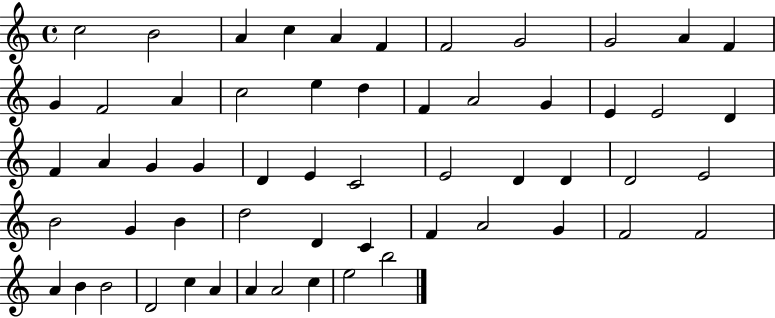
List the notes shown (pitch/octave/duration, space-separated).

C5/h B4/h A4/q C5/q A4/q F4/q F4/h G4/h G4/h A4/q F4/q G4/q F4/h A4/q C5/h E5/q D5/q F4/q A4/h G4/q E4/q E4/h D4/q F4/q A4/q G4/q G4/q D4/q E4/q C4/h E4/h D4/q D4/q D4/h E4/h B4/h G4/q B4/q D5/h D4/q C4/q F4/q A4/h G4/q F4/h F4/h A4/q B4/q B4/h D4/h C5/q A4/q A4/q A4/h C5/q E5/h B5/h